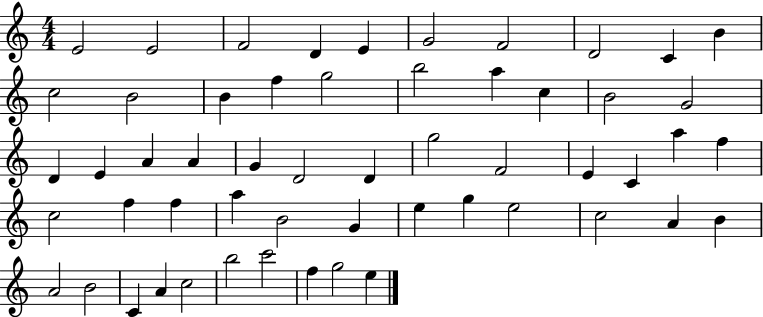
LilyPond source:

{
  \clef treble
  \numericTimeSignature
  \time 4/4
  \key c \major
  e'2 e'2 | f'2 d'4 e'4 | g'2 f'2 | d'2 c'4 b'4 | \break c''2 b'2 | b'4 f''4 g''2 | b''2 a''4 c''4 | b'2 g'2 | \break d'4 e'4 a'4 a'4 | g'4 d'2 d'4 | g''2 f'2 | e'4 c'4 a''4 f''4 | \break c''2 f''4 f''4 | a''4 b'2 g'4 | e''4 g''4 e''2 | c''2 a'4 b'4 | \break a'2 b'2 | c'4 a'4 c''2 | b''2 c'''2 | f''4 g''2 e''4 | \break \bar "|."
}